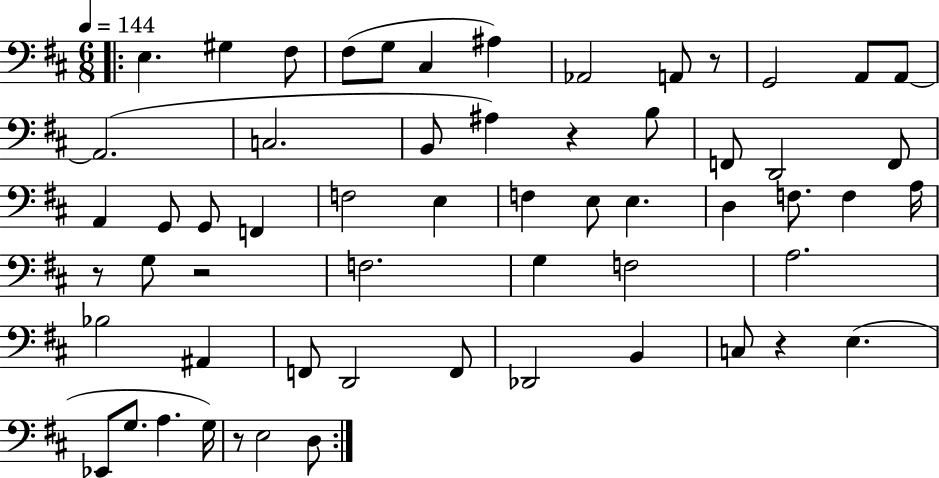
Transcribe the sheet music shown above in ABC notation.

X:1
T:
M:6/8
L:1/8
Q:1/4=144
K:D clef=bass
|: E,3 ^G,2 F, | (F, G, C,2 ^A,2) | _A,,4 =A,, z | G,,4 A,, A,,- |
(A,,6 | =C,6 | B,, ^A,2) z2 B, | =F,, D,,4 =F,, |
A,,2 G,, G,, =F,,2 | =F,4 E,2 | =F,2 E, E,3 | D,2 =F,3/2 =F,2 A,/2 |
z G, z4 | =F,6 | G,2 =F,4 | A,6 |
_B,4 ^A,,2 | =F,, D,,4 =F,, | _D,,4 B,,2 | =C, z2 (E,3 |
_E,, G,3/2 A,3 G,/2) | z E,4 D, :|